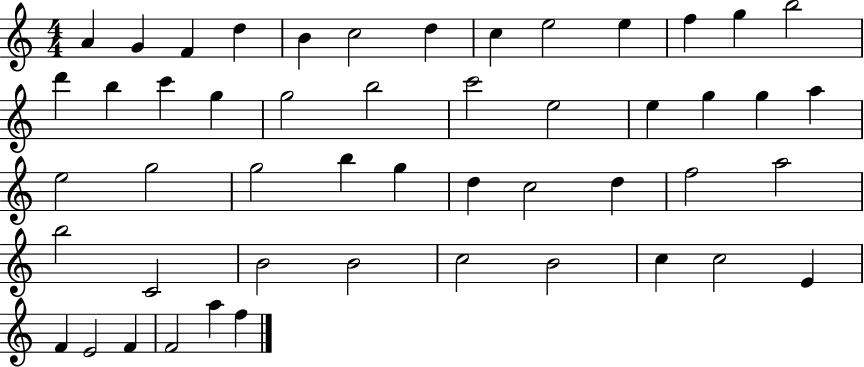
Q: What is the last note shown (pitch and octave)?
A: F5